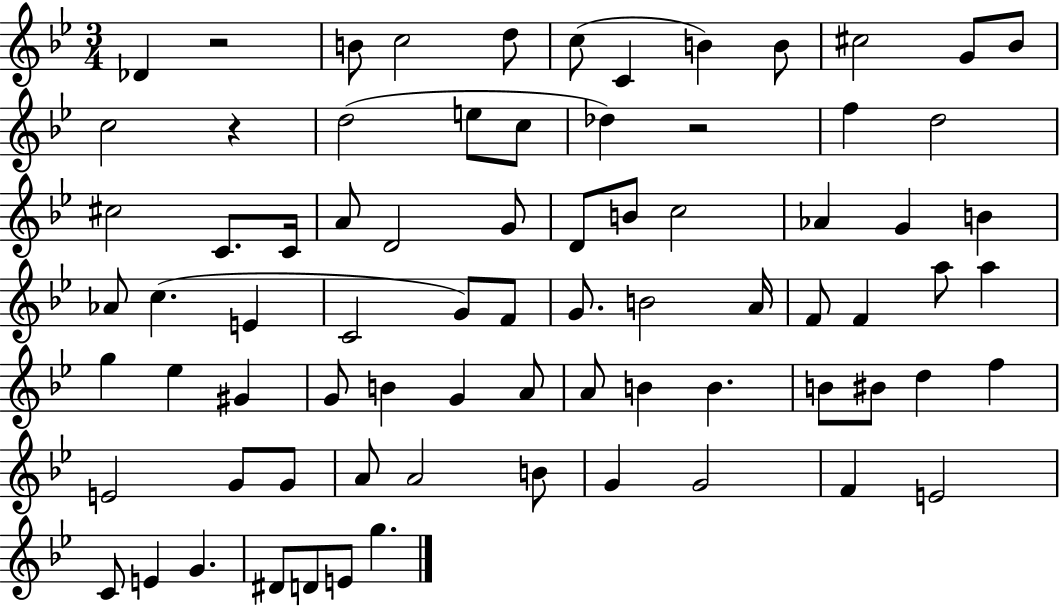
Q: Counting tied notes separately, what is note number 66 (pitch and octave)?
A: F4